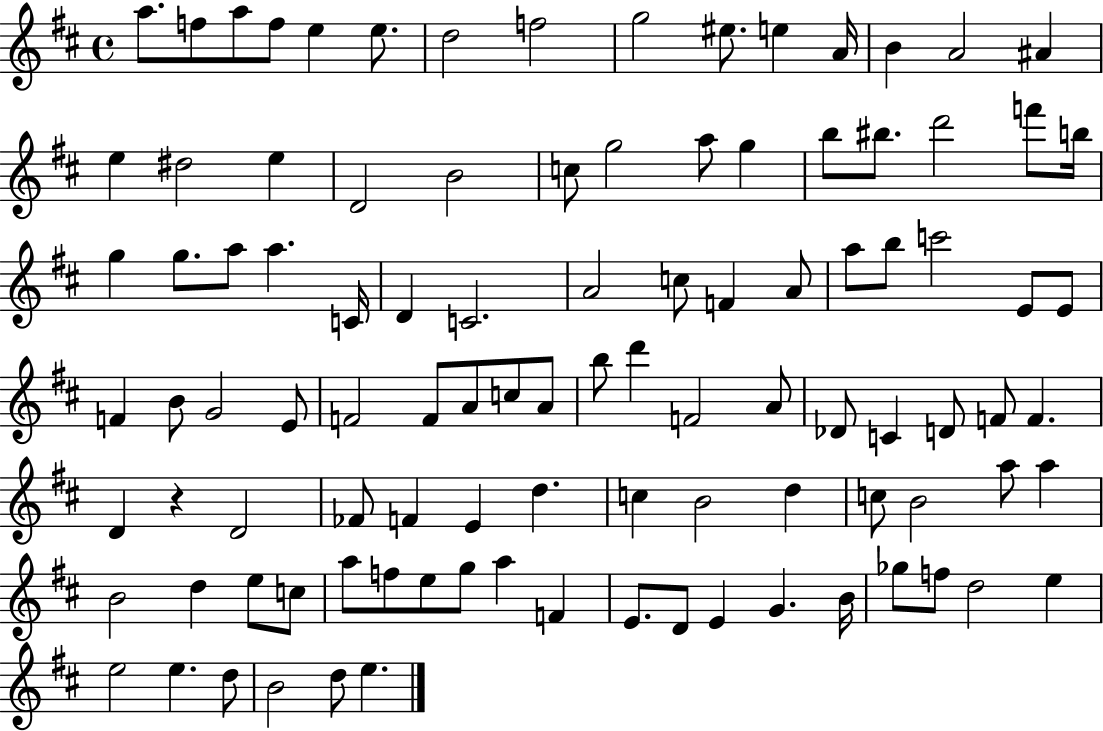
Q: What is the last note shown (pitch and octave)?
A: E5